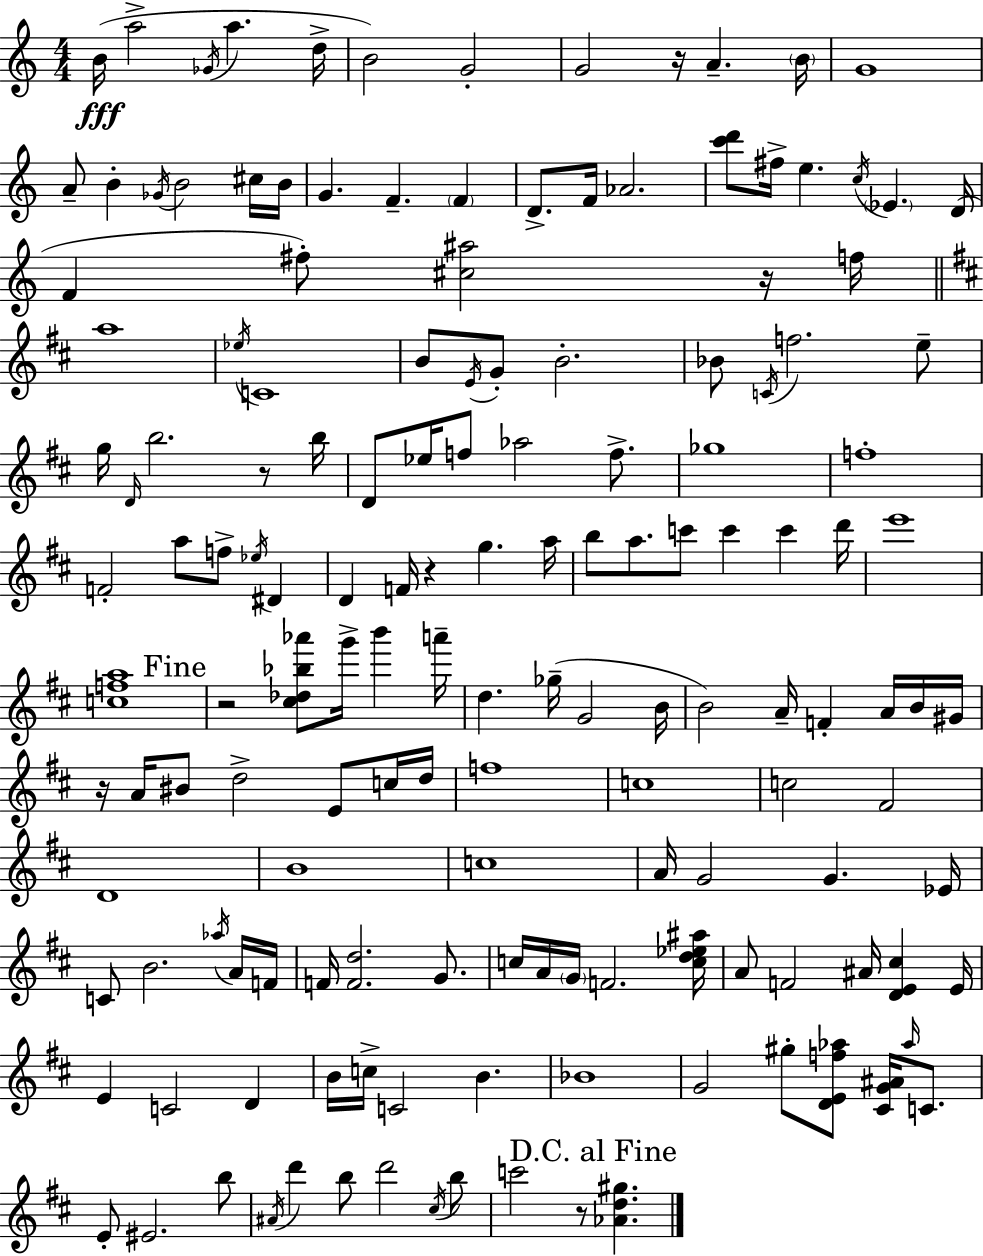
X:1
T:
M:4/4
L:1/8
K:C
(!fff!B/2 !accent!a4 {/_G/2} a3 !accent!d/2 | B4) .G4 | G4 z/2 !tenuto!A3 B/2 | G8 |
!tenuto!A .B2 {/_G/2} B4 ^c/2 B/2 | G3 !tenuto!F3 F2 | !accent!D3/2 F/2 _A6 | [c'd'] !accent!^f/2 e3 {/c/2} _E3 (D/2 |
F2 .^f) [^c^a]4 z/2 =f/2 ||
K:D
a8 | {/_e/2} =C8 | B {/E/2} .G .B6 | _B {/=C/2} =f6 !tenuto!e |
g/2 {D/2} b6 z b/2 | D _e/2 =f _a4 !accent!=f3/2 | _g8 | .=f8 |
.=F4 a !accent!=f {/_e/2} ^D2 | D2 =F/2 z2 g3 a/2 | b a3/2 =c' =c'2 =c'2 d'/2 | e'8 |
[=c=fa]8 "^Fine"| z4 [c_d_b_a'] !accent!g'/2 =b'2 !tenuto!=a'/2 | d3 (!tenuto!_g/2 =G4 B/2 | B4) !tenuto!A/2 .=F2 A/2 B/2 ^G/2 |
z/2 A/2 ^B !accent!d4 E =c/2 d/2 | =f8 | =c8 | =c4 F4 |
D8 | B8 | =c8 | A/2 G4 G3 _E/2 |
=C B6 {/_a/2} =A/2 =F/2 | =F/2 [=Fd]6 G3/2 | =c/2 A/2 G/2 =F6 [=cd_e^a]/2 | A =F4 ^A/2 [DEc]2 E/2 |
E2 =C4 D2 | B/2 !accent!=c/2 =C4 B3 | _B8 | G4 .^g [DE=f_a] [C=G^A]/2 {_a/2} =C3/2 |
.E ^E6 b | {/^A/2} d'2 b d'4 {/c/2} b | =c'4 z [_Ad^g]3 "^D.C. al Fine"|]